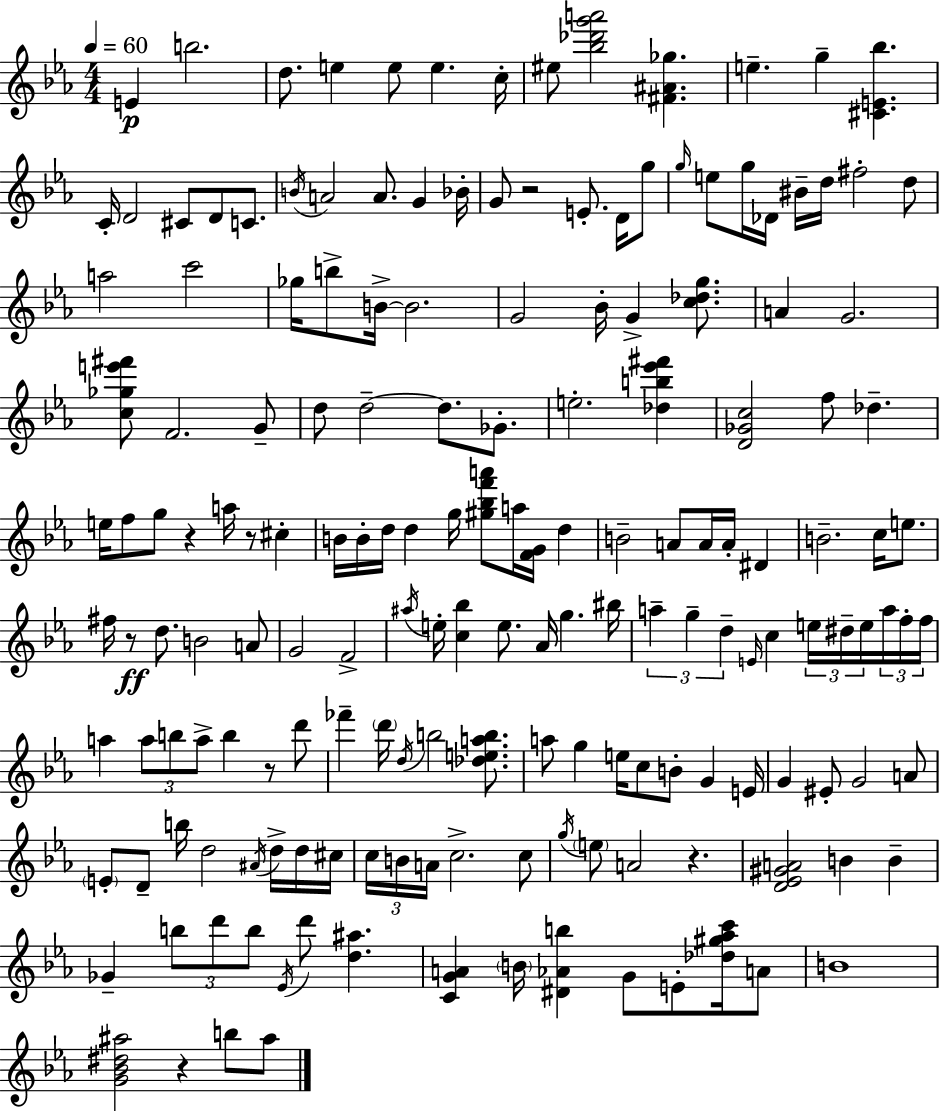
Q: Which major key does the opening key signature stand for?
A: Eb major